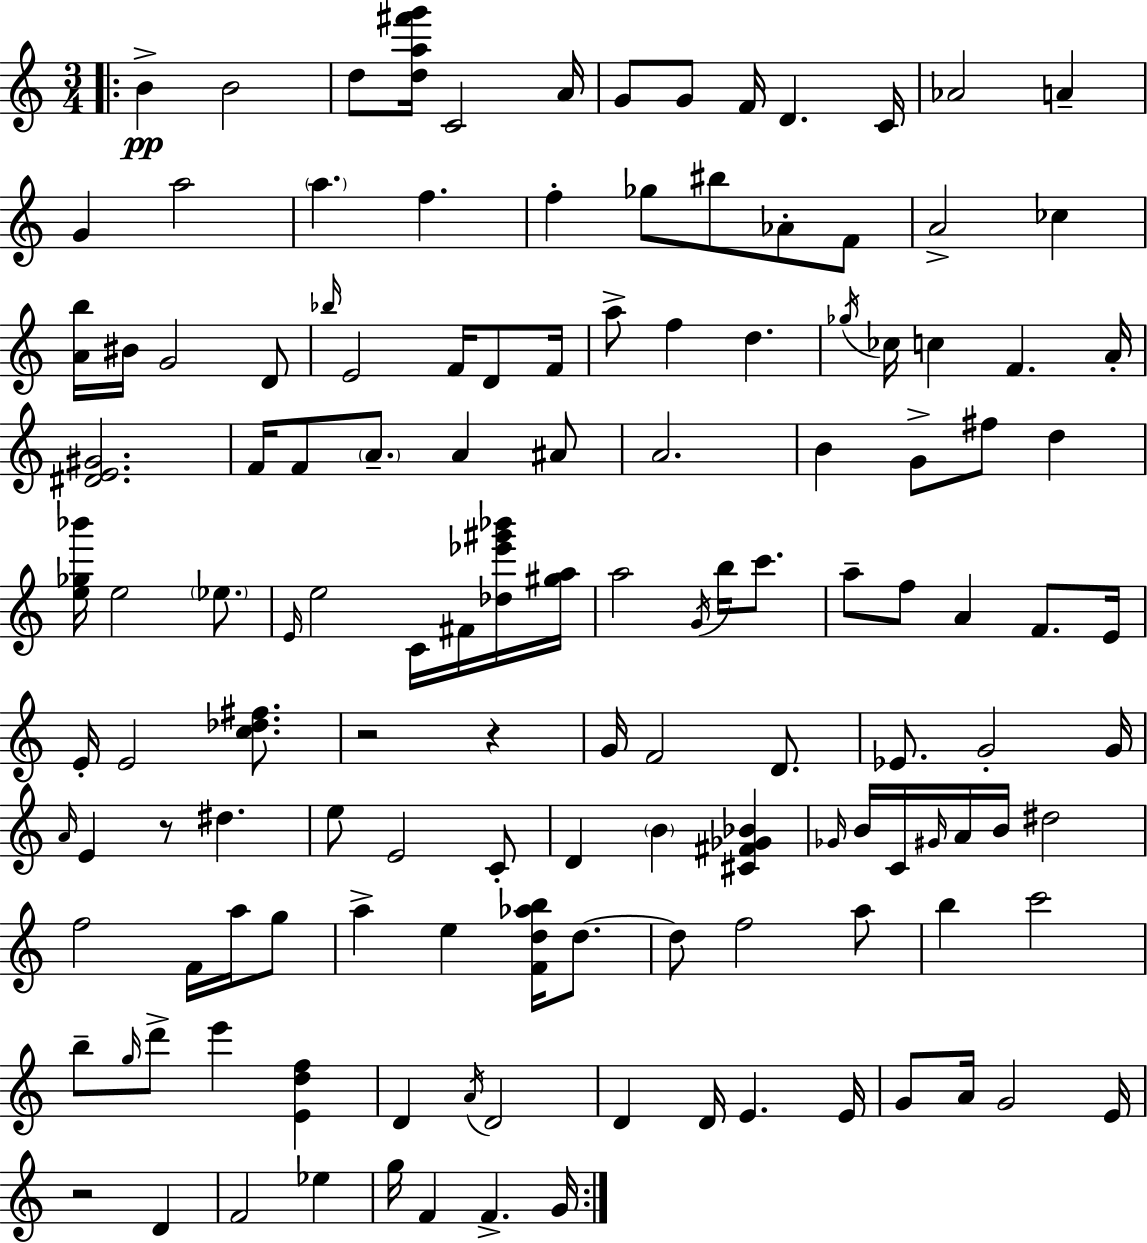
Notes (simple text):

B4/q B4/h D5/e [D5,A5,F#6,G6]/s C4/h A4/s G4/e G4/e F4/s D4/q. C4/s Ab4/h A4/q G4/q A5/h A5/q. F5/q. F5/q Gb5/e B#5/e Ab4/e F4/e A4/h Cb5/q [A4,B5]/s B#4/s G4/h D4/e {Bb5/s} E4/h F4/s D4/e F4/s A5/e F5/q D5/q. {Gb5/s} Cb5/s C5/q F4/q. A4/s [D#4,E4,G#4]/h. F4/s F4/e A4/e. A4/q A#4/e A4/h. B4/q G4/e F#5/e D5/q [E5,Gb5,Bb6]/s E5/h Eb5/e. {E4/s} E5/h C4/s F#4/s [Db5,Eb6,G#6,Bb6]/s [G#5,A5]/s A5/h {G4/s} B5/s C6/e. A5/e F5/e A4/q F4/e. E4/s E4/s E4/h [C5,Db5,F#5]/e. R/h R/q G4/s F4/h D4/e. Eb4/e. G4/h G4/s {A4/s} E4/q R/e D#5/q. E5/e E4/h C4/e D4/q B4/q [C#4,F#4,Gb4,Bb4]/q {Gb4/s} B4/s C4/s {G#4/s} A4/s B4/s D#5/h F5/h F4/s A5/s G5/e A5/q E5/q [F4,D5,Ab5,B5]/s D5/e. D5/e F5/h A5/e B5/q C6/h B5/e {G5/s} D6/e E6/q [E4,D5,F5]/q D4/q {A4/s} D4/h D4/q D4/s E4/q. E4/s G4/e A4/s G4/h E4/s R/h D4/q F4/h Eb5/q G5/s F4/q F4/q. G4/s